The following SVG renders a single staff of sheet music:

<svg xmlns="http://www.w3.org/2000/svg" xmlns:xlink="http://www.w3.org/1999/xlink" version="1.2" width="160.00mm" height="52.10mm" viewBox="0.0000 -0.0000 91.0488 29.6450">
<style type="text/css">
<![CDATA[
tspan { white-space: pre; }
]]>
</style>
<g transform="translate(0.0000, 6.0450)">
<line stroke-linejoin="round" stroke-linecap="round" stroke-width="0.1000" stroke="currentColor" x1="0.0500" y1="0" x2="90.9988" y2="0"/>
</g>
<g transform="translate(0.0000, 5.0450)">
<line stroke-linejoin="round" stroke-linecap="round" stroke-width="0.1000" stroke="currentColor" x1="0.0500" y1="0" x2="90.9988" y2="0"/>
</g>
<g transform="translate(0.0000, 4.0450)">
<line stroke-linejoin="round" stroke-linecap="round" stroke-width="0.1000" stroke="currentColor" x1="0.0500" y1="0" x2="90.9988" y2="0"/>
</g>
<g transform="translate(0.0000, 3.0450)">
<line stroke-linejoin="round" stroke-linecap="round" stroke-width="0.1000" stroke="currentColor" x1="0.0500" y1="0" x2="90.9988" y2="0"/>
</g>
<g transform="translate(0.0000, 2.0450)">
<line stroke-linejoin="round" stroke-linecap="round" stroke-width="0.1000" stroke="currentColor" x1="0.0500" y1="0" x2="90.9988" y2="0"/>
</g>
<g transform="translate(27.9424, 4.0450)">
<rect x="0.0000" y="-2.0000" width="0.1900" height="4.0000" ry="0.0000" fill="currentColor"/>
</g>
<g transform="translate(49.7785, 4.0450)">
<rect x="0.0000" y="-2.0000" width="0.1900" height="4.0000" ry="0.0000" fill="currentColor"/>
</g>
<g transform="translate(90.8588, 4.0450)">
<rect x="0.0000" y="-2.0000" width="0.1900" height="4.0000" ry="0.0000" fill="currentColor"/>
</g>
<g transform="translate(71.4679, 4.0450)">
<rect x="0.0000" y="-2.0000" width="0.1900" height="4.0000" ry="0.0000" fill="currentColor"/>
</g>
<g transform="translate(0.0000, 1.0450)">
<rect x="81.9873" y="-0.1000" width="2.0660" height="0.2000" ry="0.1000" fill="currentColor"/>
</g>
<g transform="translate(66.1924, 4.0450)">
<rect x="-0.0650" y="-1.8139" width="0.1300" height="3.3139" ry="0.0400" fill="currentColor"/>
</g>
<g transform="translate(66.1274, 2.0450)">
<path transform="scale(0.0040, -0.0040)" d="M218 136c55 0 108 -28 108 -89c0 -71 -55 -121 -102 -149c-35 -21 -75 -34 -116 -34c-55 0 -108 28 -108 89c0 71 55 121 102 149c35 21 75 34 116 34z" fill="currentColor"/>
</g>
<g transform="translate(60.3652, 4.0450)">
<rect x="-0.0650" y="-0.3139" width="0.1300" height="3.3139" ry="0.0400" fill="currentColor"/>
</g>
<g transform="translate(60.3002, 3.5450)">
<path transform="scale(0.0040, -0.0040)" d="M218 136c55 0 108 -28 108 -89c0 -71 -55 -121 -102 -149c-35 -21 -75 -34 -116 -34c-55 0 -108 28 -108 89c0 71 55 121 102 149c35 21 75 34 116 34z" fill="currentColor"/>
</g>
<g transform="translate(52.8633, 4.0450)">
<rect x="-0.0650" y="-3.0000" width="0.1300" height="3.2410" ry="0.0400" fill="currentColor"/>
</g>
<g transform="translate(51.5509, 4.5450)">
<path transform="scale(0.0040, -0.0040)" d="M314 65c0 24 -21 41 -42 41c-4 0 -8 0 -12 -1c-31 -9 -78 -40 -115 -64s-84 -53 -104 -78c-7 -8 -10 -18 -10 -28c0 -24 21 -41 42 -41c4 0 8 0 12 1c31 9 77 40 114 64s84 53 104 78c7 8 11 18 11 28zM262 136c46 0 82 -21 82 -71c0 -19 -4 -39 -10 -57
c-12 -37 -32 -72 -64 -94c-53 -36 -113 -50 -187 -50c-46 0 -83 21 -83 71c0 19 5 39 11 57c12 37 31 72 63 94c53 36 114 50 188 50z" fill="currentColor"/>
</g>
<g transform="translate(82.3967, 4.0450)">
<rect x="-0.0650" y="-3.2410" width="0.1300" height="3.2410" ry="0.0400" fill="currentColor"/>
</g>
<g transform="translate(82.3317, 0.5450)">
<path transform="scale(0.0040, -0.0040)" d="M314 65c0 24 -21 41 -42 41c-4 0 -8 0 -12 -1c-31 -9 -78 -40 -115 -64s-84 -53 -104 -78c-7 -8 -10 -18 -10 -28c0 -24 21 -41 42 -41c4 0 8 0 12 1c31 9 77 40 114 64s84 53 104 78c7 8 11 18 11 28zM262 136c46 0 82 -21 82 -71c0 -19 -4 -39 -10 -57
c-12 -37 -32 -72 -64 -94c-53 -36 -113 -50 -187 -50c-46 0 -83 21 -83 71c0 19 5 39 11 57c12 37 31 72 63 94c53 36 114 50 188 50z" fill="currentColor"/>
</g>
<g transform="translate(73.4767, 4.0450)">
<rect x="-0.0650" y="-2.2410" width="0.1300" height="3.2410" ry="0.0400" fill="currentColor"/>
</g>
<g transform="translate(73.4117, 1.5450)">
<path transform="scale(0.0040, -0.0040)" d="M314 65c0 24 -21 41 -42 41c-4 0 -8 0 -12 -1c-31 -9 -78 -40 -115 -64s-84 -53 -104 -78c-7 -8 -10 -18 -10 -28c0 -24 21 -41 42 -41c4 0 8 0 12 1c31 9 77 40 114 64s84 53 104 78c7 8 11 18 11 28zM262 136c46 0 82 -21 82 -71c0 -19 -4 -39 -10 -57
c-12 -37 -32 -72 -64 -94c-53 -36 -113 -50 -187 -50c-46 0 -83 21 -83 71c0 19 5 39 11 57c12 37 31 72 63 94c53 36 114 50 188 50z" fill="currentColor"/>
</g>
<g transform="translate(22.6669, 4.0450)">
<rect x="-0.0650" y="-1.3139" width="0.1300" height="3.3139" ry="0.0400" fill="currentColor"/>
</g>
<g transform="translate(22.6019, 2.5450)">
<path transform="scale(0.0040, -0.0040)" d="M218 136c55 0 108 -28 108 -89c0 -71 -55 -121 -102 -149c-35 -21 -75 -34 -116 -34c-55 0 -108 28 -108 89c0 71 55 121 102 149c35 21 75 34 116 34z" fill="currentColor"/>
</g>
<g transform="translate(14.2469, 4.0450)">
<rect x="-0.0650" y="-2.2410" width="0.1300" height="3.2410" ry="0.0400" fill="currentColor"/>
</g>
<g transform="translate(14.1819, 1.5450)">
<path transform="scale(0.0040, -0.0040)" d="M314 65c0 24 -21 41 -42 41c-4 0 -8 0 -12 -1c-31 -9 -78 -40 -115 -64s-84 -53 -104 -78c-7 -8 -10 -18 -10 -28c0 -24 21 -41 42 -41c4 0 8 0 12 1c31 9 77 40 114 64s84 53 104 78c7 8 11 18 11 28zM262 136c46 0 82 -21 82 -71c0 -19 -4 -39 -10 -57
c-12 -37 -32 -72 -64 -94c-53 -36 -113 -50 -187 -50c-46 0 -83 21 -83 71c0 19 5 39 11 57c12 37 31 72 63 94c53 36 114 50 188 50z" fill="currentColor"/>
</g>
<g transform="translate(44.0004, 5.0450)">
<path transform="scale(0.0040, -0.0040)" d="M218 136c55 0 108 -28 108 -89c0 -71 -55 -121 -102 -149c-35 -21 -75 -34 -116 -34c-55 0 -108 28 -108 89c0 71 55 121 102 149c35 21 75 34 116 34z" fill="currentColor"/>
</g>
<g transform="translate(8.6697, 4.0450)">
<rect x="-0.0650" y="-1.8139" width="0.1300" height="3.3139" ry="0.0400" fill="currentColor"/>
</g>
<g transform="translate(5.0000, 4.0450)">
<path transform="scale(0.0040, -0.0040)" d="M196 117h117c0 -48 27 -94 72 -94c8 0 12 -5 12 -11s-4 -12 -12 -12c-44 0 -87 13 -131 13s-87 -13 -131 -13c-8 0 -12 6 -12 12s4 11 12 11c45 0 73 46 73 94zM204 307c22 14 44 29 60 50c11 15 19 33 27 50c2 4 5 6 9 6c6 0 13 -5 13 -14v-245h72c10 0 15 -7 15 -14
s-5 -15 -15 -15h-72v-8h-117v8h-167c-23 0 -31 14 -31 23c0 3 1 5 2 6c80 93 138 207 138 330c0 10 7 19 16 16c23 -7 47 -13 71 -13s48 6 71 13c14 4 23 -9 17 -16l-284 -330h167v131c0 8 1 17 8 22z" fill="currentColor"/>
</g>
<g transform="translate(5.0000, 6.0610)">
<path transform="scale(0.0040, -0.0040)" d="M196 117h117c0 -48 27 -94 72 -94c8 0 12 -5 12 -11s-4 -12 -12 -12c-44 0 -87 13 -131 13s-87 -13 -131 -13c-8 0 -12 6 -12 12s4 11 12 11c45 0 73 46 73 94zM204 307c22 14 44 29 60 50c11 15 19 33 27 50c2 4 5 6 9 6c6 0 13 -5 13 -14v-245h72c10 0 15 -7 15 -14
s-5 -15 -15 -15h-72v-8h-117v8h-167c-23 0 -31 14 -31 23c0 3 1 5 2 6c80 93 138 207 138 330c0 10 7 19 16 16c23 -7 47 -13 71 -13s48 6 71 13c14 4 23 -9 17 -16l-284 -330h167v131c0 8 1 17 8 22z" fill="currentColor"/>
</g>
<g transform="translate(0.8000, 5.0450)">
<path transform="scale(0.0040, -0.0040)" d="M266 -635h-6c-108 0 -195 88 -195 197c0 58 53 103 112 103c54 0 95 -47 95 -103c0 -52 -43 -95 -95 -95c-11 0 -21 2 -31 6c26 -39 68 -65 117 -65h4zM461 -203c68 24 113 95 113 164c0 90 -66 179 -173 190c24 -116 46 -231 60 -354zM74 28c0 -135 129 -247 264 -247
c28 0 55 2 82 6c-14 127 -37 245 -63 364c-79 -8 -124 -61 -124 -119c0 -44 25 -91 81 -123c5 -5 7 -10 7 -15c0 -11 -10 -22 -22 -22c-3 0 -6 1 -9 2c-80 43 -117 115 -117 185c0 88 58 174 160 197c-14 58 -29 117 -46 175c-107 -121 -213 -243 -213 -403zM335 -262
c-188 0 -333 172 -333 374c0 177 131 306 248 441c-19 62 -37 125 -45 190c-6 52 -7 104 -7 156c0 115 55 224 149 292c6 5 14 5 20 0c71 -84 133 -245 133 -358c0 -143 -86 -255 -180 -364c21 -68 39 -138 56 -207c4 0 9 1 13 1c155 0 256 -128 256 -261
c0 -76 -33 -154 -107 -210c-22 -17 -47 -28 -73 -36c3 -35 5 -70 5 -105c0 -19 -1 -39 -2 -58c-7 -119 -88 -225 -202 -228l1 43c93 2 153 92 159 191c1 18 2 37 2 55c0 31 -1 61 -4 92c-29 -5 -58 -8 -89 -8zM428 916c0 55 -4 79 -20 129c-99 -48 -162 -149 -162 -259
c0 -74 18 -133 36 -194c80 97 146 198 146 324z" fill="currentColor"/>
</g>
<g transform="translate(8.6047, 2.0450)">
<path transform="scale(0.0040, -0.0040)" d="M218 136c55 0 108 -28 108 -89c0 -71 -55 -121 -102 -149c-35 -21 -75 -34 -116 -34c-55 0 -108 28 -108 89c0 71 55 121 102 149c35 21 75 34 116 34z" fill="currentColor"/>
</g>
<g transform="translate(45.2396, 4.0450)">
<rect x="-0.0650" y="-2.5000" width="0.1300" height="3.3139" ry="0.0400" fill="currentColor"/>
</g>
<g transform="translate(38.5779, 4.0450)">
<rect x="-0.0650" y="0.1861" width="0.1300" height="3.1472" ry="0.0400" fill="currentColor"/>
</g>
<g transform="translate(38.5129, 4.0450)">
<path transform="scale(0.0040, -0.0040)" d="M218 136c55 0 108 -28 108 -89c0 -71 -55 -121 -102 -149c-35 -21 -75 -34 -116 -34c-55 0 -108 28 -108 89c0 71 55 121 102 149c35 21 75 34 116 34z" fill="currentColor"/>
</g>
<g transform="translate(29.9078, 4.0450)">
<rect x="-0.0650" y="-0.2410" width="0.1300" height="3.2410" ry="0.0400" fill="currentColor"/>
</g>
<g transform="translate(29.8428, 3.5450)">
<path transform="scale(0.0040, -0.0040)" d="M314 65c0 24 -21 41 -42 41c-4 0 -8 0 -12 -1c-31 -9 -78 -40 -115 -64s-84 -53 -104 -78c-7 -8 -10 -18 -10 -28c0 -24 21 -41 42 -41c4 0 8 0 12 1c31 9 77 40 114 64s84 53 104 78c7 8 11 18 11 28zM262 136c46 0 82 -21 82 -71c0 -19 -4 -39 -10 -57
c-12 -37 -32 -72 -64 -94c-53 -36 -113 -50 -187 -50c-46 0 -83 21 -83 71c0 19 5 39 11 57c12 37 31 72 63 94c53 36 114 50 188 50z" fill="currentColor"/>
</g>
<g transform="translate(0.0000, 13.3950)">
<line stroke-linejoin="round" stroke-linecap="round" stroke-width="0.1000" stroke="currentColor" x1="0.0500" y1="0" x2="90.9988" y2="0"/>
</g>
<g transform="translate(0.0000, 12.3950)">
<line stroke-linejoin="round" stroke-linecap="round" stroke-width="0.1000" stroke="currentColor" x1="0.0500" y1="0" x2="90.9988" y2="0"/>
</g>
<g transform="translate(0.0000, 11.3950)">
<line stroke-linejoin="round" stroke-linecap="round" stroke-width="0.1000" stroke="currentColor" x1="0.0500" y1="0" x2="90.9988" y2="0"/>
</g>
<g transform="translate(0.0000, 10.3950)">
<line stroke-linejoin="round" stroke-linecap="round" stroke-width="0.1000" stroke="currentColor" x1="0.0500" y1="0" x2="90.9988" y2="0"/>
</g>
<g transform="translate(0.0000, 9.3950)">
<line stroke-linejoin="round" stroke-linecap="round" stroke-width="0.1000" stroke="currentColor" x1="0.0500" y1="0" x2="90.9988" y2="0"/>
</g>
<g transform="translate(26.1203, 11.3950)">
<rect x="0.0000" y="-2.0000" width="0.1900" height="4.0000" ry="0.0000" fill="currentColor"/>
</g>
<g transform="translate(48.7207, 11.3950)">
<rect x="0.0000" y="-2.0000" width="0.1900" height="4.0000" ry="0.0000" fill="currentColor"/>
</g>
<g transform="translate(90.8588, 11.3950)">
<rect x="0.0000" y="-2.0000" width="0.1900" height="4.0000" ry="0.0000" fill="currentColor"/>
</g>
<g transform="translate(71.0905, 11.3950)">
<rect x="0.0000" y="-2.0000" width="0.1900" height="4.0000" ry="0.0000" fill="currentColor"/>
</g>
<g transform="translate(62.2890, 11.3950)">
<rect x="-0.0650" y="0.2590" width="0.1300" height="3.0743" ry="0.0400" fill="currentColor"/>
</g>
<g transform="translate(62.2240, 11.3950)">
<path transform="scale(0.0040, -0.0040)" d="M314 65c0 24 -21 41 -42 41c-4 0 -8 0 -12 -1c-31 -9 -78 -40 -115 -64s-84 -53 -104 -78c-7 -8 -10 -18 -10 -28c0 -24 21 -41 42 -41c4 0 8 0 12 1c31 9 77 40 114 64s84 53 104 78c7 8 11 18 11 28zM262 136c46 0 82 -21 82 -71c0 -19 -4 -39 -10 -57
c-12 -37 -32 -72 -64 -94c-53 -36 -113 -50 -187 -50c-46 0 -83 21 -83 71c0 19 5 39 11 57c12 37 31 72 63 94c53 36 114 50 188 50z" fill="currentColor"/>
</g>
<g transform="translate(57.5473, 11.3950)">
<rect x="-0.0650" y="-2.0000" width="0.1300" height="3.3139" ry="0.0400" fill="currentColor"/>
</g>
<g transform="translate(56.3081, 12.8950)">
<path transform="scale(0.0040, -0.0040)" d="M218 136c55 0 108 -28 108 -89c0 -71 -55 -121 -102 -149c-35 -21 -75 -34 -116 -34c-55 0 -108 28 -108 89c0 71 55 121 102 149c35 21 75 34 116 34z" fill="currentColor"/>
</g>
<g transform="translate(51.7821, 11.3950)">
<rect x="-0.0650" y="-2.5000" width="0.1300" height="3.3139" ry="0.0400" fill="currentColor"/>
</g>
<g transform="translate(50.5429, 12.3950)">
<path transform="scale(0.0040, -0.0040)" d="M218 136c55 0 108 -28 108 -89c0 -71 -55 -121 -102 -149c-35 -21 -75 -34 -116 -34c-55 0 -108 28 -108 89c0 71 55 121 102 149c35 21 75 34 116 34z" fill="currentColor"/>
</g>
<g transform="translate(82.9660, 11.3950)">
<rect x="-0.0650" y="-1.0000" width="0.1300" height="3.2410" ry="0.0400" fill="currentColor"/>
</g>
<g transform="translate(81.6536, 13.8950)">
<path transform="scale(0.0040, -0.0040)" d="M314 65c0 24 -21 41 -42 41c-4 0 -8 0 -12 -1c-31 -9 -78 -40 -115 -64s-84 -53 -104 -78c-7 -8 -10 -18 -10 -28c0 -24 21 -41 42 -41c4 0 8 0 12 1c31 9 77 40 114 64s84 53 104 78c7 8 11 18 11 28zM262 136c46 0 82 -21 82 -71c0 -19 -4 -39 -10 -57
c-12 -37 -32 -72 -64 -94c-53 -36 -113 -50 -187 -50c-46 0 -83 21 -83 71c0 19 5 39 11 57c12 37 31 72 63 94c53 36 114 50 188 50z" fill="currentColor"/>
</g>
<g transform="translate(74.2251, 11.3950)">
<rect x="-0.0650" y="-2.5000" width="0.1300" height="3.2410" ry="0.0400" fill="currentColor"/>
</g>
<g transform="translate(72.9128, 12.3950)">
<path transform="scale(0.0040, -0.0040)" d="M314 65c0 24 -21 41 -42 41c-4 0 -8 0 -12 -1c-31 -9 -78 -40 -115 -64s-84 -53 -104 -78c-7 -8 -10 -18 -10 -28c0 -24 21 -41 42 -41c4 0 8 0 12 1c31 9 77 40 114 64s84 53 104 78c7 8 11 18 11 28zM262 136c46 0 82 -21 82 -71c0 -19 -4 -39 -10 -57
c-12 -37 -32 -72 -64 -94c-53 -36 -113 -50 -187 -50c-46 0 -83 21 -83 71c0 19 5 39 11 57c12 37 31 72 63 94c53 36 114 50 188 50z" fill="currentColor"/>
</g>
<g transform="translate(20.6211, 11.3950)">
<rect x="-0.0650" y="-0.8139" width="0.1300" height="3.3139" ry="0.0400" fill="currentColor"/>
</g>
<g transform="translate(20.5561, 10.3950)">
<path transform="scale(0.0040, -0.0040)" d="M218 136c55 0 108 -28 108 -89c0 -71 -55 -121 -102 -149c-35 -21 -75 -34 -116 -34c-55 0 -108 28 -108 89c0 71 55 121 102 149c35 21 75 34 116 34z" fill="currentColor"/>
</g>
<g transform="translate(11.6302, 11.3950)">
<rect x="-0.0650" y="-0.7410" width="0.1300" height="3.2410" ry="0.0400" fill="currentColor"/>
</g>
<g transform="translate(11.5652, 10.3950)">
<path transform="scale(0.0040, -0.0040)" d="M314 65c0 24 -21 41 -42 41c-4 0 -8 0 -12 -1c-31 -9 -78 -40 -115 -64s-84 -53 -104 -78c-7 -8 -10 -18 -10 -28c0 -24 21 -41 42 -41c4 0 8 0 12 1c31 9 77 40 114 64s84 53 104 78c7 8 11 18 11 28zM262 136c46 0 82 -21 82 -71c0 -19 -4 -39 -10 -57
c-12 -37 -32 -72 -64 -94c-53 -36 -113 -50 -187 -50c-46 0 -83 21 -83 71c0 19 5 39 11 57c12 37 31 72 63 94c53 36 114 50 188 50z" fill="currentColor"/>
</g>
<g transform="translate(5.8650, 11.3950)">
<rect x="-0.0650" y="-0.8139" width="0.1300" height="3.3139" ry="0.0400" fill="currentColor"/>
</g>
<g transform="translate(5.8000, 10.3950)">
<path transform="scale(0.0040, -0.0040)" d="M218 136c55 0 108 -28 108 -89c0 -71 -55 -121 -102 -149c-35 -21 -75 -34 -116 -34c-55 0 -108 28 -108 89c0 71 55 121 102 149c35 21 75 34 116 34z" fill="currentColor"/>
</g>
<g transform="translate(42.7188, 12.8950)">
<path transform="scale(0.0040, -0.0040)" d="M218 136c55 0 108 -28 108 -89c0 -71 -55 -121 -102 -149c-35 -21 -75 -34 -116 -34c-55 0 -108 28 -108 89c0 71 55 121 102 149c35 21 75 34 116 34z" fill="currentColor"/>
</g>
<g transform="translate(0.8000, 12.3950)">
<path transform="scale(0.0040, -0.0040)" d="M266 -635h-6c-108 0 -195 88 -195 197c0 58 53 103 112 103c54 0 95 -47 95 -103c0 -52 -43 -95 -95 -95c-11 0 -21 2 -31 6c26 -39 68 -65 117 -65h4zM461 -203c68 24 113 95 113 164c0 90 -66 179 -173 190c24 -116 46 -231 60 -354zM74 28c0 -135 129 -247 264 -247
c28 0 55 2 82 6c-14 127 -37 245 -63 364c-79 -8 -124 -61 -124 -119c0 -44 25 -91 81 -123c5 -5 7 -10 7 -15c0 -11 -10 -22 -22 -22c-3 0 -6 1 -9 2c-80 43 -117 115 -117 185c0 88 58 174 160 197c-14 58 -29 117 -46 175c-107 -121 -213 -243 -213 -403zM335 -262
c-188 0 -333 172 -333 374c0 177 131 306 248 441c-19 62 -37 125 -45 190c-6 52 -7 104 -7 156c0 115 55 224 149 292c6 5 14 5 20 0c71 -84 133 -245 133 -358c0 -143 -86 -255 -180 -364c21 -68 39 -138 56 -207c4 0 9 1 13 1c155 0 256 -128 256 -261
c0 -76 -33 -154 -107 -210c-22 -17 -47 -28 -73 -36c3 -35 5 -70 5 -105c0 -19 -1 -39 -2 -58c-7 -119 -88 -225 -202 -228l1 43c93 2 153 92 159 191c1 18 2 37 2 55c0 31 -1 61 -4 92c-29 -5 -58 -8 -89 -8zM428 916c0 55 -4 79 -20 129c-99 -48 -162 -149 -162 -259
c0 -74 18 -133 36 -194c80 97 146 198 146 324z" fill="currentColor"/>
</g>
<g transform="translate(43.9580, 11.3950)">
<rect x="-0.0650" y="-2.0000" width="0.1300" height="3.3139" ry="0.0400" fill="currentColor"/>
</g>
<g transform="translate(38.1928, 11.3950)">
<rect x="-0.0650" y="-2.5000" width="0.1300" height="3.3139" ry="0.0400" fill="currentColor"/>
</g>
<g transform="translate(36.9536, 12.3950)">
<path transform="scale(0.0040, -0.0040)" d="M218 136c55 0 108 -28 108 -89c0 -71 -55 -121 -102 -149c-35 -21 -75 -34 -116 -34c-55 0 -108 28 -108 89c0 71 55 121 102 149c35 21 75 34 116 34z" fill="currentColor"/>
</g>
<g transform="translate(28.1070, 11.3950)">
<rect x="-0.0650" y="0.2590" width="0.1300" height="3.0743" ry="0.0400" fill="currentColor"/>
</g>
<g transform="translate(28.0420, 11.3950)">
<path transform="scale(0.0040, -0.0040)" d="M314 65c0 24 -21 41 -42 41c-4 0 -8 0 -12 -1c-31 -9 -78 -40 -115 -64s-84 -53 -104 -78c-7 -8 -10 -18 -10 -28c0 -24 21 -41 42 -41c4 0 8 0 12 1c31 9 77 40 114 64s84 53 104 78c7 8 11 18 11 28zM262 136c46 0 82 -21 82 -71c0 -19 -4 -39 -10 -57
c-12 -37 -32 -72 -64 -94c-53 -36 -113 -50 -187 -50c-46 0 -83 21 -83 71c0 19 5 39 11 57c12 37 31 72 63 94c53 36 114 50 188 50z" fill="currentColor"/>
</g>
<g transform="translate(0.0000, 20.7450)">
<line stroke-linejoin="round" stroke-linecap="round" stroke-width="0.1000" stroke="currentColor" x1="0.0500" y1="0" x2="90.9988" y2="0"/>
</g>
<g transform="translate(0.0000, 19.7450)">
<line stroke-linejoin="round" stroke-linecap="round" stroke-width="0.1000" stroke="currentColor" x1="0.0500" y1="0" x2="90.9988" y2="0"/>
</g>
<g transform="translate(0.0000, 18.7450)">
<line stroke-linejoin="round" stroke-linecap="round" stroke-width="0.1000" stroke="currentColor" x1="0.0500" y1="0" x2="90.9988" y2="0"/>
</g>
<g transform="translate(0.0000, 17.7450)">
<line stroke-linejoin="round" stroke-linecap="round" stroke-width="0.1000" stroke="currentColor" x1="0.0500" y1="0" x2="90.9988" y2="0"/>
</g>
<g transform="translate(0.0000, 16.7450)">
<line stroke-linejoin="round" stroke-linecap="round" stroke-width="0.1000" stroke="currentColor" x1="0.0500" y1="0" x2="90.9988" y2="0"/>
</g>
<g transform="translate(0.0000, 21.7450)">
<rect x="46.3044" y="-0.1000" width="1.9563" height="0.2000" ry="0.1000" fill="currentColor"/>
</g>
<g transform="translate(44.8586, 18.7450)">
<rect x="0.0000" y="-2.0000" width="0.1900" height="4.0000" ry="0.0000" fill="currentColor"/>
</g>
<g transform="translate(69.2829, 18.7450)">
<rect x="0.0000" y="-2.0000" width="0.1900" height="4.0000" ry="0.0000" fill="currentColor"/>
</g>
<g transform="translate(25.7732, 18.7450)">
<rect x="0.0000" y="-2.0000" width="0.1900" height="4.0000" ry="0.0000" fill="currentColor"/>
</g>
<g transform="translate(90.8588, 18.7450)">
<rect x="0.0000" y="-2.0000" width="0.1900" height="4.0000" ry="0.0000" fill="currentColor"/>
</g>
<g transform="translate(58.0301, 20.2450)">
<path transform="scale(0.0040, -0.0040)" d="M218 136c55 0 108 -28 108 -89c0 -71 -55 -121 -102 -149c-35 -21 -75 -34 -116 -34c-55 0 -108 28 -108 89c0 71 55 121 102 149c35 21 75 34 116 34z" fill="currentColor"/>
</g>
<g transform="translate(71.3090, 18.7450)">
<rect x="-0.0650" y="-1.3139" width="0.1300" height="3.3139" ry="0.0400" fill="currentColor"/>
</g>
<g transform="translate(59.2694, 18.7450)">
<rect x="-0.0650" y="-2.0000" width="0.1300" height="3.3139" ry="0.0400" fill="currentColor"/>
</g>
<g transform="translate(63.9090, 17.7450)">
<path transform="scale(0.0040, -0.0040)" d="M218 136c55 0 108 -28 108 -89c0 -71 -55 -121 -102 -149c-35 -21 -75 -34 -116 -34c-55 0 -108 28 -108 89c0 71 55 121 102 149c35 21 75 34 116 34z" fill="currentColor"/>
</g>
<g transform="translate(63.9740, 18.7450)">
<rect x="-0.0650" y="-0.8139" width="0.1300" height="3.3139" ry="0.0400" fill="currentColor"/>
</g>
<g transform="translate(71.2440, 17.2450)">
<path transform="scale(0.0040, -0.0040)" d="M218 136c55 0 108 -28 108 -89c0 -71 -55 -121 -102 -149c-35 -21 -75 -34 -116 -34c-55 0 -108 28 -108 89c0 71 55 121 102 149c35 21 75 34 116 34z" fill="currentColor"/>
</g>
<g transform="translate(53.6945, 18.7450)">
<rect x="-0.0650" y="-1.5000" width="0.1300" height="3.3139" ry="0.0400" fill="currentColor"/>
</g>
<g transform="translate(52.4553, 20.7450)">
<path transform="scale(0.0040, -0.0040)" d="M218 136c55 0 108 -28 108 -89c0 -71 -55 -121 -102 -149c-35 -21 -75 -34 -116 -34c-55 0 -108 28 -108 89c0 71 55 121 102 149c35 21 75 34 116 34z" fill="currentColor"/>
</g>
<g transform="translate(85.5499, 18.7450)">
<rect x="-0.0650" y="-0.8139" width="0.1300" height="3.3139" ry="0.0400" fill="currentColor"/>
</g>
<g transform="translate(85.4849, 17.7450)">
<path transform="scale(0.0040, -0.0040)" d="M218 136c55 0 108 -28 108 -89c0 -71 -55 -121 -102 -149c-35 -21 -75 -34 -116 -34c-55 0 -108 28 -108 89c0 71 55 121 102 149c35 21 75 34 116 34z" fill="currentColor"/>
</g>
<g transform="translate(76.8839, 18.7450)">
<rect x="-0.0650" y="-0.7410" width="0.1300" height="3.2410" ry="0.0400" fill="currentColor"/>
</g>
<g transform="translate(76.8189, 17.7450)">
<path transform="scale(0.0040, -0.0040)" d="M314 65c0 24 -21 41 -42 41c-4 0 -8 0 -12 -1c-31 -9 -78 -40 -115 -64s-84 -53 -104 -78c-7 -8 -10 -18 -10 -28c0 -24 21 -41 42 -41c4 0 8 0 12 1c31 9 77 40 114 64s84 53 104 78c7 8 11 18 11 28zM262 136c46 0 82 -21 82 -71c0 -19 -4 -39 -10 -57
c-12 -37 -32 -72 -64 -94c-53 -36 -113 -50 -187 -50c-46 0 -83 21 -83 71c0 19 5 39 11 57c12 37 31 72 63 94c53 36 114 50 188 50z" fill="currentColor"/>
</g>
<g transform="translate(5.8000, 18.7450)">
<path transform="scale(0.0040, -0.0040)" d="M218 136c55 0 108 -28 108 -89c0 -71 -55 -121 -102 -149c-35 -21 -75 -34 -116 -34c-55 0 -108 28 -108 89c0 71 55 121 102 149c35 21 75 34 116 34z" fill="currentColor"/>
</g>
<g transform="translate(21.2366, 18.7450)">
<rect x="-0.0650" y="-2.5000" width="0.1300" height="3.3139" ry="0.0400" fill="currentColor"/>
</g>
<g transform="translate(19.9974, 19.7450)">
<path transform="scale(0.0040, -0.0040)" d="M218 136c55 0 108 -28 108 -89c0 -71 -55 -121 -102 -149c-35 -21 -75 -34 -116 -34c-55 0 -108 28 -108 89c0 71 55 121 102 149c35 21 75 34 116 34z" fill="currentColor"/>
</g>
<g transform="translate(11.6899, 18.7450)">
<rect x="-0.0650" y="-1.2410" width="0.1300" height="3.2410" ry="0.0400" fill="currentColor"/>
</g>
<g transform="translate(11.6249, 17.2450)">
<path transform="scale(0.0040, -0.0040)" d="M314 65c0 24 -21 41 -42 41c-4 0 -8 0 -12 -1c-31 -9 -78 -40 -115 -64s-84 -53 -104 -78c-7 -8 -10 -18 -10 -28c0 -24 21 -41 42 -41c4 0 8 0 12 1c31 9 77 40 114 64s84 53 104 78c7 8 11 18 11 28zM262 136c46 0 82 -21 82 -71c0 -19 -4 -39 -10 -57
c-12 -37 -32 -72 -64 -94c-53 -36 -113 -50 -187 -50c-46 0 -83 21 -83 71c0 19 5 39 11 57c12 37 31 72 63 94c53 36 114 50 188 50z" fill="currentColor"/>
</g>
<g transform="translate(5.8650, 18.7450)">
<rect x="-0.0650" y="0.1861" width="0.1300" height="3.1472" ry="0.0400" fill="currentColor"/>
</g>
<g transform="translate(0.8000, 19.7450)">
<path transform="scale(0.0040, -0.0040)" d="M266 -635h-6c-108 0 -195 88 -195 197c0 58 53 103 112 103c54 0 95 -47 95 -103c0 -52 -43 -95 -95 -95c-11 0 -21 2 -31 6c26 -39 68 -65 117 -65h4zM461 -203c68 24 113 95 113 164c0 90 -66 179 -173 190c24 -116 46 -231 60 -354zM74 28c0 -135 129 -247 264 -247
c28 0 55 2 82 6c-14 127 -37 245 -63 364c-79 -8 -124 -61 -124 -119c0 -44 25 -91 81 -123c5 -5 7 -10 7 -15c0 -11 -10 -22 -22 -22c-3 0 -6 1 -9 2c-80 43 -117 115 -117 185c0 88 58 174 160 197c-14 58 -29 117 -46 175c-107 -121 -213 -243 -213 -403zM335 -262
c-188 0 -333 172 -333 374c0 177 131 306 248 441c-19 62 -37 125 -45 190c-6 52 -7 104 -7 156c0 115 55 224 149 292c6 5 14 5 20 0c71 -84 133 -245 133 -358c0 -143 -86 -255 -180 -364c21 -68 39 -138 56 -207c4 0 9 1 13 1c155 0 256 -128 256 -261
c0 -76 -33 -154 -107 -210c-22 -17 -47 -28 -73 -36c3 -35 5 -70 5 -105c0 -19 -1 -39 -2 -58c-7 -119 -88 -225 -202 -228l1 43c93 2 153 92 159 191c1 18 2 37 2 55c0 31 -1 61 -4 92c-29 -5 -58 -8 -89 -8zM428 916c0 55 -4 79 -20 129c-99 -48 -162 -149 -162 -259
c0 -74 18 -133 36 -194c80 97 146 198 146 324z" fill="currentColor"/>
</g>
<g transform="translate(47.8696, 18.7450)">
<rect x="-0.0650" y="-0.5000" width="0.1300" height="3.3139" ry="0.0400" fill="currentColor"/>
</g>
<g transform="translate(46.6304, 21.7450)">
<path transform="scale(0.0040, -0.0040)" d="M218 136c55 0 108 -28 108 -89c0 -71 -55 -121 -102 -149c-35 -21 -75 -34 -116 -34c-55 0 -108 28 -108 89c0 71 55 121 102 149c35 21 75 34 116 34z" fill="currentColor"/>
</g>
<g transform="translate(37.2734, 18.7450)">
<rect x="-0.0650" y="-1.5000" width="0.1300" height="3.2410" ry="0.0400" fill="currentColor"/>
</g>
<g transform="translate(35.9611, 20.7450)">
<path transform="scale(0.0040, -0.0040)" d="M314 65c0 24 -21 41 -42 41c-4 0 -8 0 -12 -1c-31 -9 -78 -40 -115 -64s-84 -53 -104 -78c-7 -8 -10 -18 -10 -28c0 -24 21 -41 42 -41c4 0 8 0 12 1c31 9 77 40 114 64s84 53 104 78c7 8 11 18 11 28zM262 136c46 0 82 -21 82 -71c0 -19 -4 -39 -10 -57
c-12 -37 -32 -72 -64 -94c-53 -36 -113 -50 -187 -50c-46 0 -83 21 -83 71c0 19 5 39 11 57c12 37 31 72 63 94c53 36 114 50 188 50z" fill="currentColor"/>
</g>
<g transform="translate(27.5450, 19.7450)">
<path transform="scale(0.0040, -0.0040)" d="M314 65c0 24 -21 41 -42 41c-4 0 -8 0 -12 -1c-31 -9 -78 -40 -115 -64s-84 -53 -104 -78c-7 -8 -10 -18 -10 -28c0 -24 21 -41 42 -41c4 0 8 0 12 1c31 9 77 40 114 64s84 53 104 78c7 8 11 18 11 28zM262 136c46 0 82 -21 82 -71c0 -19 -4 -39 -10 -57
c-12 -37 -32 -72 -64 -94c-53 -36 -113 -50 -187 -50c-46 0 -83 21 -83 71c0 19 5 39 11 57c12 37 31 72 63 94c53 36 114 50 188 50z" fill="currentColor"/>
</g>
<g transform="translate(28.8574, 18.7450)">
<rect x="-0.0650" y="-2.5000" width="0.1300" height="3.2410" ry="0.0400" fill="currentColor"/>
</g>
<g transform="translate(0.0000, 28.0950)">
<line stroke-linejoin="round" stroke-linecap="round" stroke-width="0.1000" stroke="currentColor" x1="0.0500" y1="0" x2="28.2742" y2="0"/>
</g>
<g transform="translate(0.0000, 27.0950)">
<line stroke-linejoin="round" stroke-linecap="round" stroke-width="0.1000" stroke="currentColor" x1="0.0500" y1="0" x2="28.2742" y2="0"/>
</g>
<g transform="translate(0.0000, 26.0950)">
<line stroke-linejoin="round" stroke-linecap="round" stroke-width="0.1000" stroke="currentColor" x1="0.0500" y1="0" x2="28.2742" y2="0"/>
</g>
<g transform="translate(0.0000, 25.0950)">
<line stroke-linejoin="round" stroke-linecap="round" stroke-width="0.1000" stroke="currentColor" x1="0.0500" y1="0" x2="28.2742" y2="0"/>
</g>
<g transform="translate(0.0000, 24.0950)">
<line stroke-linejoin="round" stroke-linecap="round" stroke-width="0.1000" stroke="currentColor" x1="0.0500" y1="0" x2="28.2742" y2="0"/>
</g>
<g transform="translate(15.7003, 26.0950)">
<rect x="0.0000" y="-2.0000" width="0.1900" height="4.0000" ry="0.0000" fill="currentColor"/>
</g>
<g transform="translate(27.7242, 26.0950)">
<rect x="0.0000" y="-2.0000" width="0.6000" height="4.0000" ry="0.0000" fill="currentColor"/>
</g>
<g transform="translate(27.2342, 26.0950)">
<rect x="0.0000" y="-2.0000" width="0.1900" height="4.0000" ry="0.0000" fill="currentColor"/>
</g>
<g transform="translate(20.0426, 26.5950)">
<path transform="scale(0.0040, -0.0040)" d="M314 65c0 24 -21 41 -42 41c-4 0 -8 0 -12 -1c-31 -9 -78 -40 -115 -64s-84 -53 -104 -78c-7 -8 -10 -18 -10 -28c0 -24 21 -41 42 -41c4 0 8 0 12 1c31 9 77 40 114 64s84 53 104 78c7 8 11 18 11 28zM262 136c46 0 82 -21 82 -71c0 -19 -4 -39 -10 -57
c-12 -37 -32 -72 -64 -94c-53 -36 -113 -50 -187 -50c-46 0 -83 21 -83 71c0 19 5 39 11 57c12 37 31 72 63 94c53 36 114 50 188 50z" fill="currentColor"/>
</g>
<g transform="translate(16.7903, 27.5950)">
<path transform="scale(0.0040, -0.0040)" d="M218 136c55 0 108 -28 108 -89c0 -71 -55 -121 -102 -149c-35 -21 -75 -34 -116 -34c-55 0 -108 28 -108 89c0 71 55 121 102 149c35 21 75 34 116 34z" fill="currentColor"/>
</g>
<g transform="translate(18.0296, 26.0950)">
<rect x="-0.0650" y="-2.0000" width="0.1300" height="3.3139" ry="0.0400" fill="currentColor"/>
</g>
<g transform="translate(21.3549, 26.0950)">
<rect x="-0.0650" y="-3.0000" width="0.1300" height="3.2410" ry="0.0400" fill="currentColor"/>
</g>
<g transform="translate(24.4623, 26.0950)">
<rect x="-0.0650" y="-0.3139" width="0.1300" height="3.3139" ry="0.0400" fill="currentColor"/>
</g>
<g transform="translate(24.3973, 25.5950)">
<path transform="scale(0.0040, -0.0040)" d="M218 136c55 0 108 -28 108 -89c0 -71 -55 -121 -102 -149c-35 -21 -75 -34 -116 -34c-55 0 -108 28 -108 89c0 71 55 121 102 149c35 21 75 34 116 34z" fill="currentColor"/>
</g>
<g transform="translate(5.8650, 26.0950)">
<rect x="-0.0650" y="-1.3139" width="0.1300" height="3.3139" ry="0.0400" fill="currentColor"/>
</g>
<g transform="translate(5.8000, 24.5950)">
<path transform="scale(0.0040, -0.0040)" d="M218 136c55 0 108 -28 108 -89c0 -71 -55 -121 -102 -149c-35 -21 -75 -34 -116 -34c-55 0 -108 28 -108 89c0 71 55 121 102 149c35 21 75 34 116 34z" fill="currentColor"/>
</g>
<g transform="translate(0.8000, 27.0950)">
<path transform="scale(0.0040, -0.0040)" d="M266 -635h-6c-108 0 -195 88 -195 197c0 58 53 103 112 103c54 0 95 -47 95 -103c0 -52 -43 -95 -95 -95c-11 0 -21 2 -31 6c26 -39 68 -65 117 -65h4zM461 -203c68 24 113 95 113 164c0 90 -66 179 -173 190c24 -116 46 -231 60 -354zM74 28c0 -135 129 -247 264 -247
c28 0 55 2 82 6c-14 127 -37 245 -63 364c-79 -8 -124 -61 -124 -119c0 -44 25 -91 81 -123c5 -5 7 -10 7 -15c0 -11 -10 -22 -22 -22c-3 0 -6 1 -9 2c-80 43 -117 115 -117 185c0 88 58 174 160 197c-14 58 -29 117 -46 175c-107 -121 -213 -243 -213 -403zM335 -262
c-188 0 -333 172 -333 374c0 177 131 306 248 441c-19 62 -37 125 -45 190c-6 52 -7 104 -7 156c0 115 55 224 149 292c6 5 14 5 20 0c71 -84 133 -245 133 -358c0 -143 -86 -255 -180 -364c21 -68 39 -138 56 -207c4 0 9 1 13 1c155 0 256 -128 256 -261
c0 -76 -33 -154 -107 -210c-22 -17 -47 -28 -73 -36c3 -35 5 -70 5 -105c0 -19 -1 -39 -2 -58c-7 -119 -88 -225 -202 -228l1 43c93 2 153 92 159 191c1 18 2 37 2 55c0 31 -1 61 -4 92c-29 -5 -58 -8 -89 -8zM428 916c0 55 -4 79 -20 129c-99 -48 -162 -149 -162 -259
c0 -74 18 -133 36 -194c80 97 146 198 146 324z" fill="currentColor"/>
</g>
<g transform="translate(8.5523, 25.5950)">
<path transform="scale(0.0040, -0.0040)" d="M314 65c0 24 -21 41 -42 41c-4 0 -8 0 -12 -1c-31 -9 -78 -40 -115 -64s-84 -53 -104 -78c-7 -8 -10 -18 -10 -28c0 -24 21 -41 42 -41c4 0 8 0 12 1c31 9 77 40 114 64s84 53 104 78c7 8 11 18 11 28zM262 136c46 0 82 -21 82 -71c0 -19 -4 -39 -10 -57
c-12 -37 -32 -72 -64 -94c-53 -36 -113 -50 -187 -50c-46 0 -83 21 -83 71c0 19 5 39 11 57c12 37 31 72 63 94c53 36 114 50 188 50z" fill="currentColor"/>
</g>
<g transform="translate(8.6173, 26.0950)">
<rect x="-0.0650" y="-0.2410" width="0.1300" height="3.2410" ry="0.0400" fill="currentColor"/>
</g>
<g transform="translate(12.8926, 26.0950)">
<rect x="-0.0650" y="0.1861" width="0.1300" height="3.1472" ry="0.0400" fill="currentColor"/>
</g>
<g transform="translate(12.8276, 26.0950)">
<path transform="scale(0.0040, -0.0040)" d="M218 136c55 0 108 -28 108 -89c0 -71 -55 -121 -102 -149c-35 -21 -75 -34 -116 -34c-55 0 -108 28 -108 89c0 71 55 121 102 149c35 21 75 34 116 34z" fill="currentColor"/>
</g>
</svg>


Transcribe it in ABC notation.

X:1
T:
M:4/4
L:1/8
K:C
f2 g4 e2 | c4 B2 G2 | A4 c2 f2 | g4 b4 |
d2 d4 d2 | B4 G2 F2 | G2 F2 B4 | G4 D4 |
B2 e4 G2 | G4 E4 | C2 E2 F2 d2 | e2 d4 d2 |
e2 c4 B2 | F2 A4 c2 |]